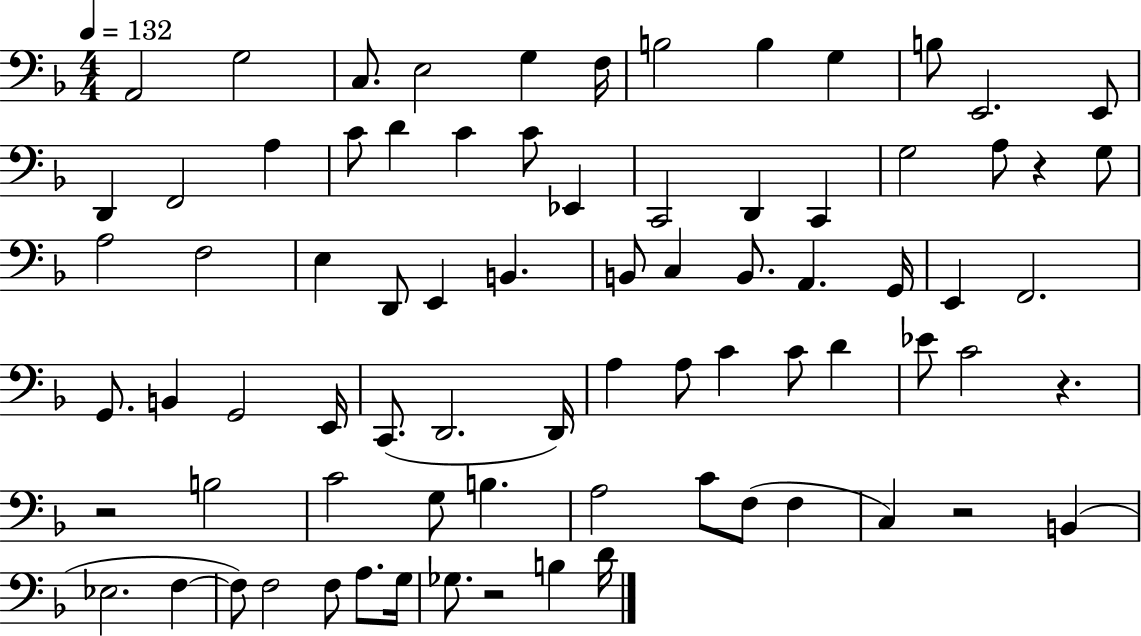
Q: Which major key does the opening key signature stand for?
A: F major